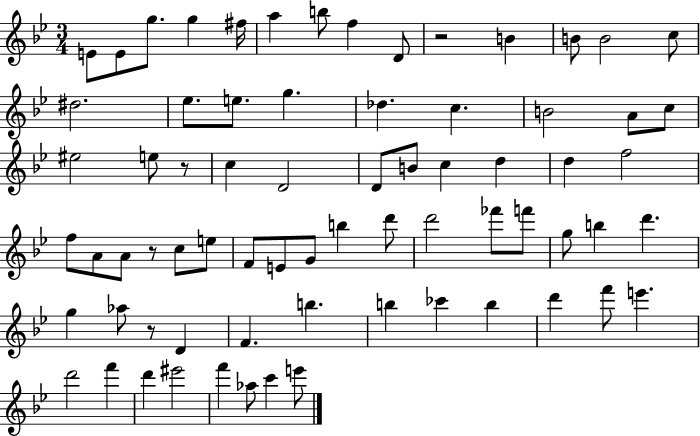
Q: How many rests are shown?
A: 4